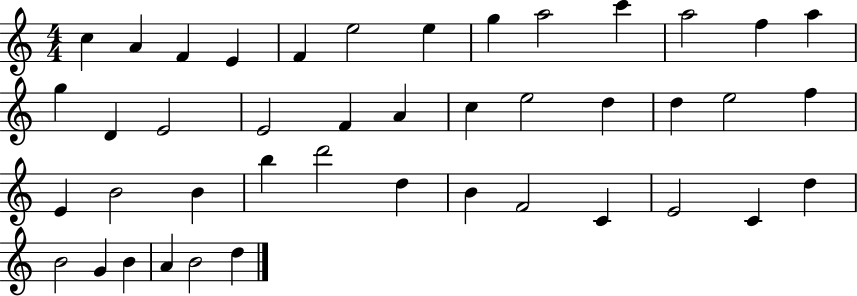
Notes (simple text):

C5/q A4/q F4/q E4/q F4/q E5/h E5/q G5/q A5/h C6/q A5/h F5/q A5/q G5/q D4/q E4/h E4/h F4/q A4/q C5/q E5/h D5/q D5/q E5/h F5/q E4/q B4/h B4/q B5/q D6/h D5/q B4/q F4/h C4/q E4/h C4/q D5/q B4/h G4/q B4/q A4/q B4/h D5/q